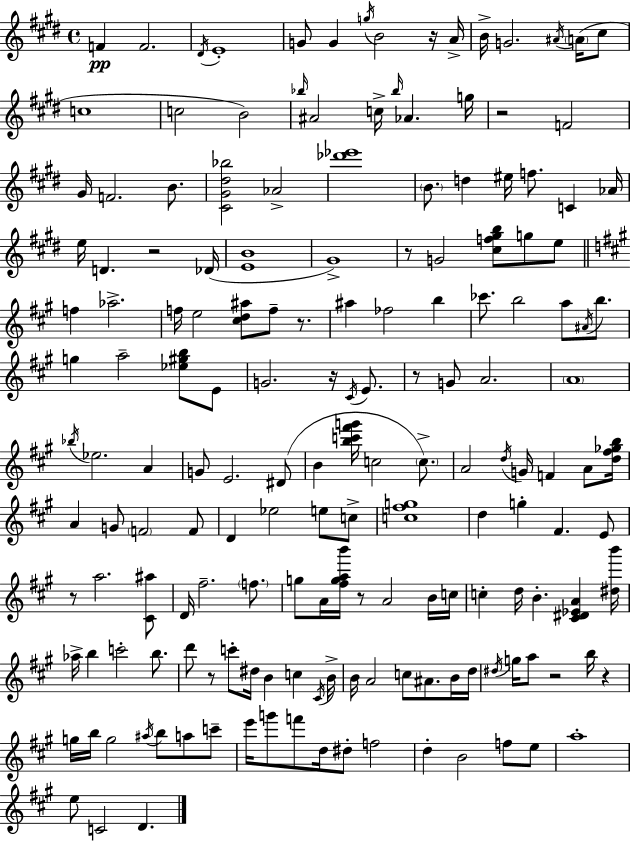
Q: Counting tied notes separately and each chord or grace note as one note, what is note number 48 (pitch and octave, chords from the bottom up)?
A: F5